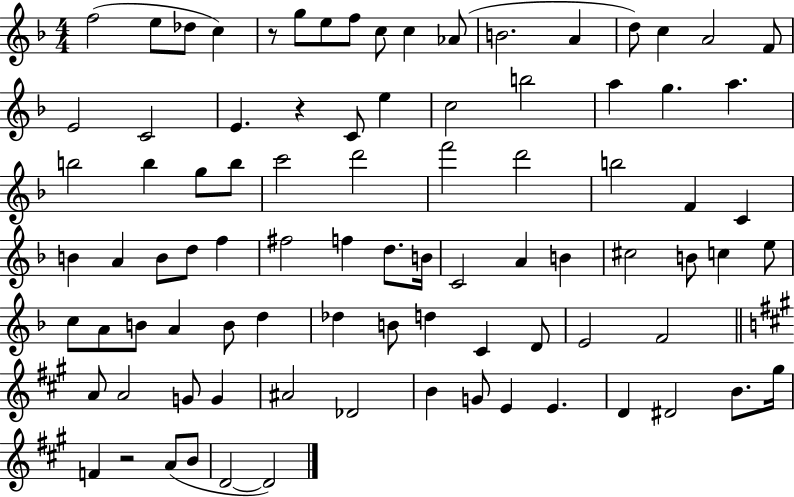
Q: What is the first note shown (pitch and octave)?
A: F5